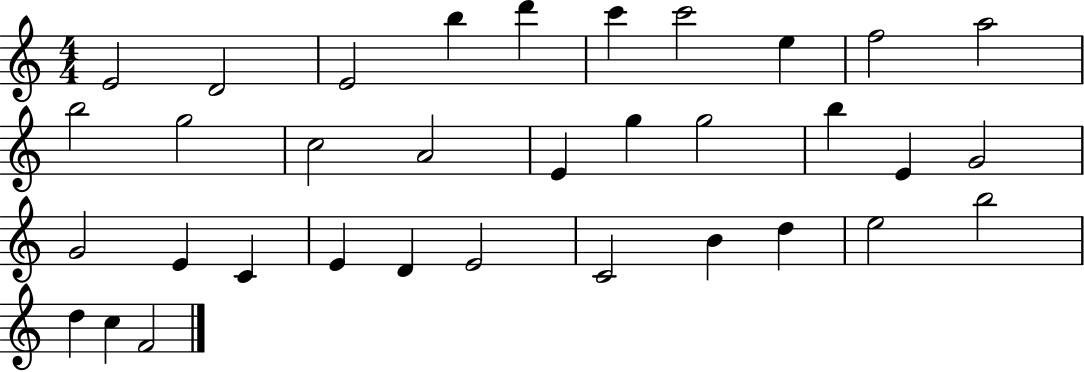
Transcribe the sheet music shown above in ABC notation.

X:1
T:
M:4/4
L:1/8
K:C
E4 D4 | E4 b2 d'2 | c'2 c'4 e2 | f4 a4 |
b4 g4 | c4 A4 | E2 g2 g4 | b2 E2 G4 |
G4 E2 C2 | E2 D2 E4 | C4 B2 d2 | e4 b4 |
d2 c2 F4 |]